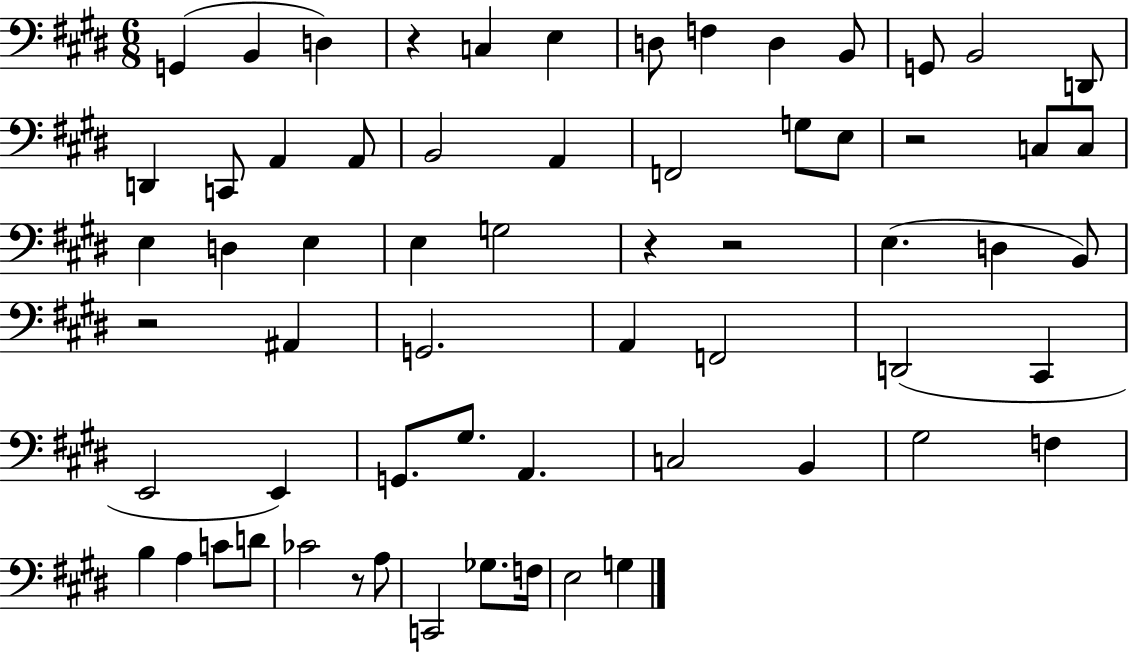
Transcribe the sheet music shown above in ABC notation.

X:1
T:
M:6/8
L:1/8
K:E clef=bass
(=G,,2 B,,2 =D,2) | z2 =C,2 E,2 | =D, =F,2 =D,2 B,, | =G,, B,,4 =D,, |
=D,,2 =C,, A,,2 A,, | B,,4 A,,2 | =F,,4 =G, E, | z4 =C, =C, |
E,2 =D,2 E,2 | E,2 =G,4 | z2 z4 | (E,3 =D,2 B,,) |
z4 ^A,,2 | =G,,6 | A,,2 =F,,4 | (=D,,4 C,,2 |
E,,4 E,,2) | =G,,3/2 ^G,3/2 A,,3 | =C,4 B,,2 | G,4 =F,2 |
B,2 A,2 =C =D | _C4 z A, | =C,,4 _G,3/2 =F,/2 | E,4 =G,2 |]